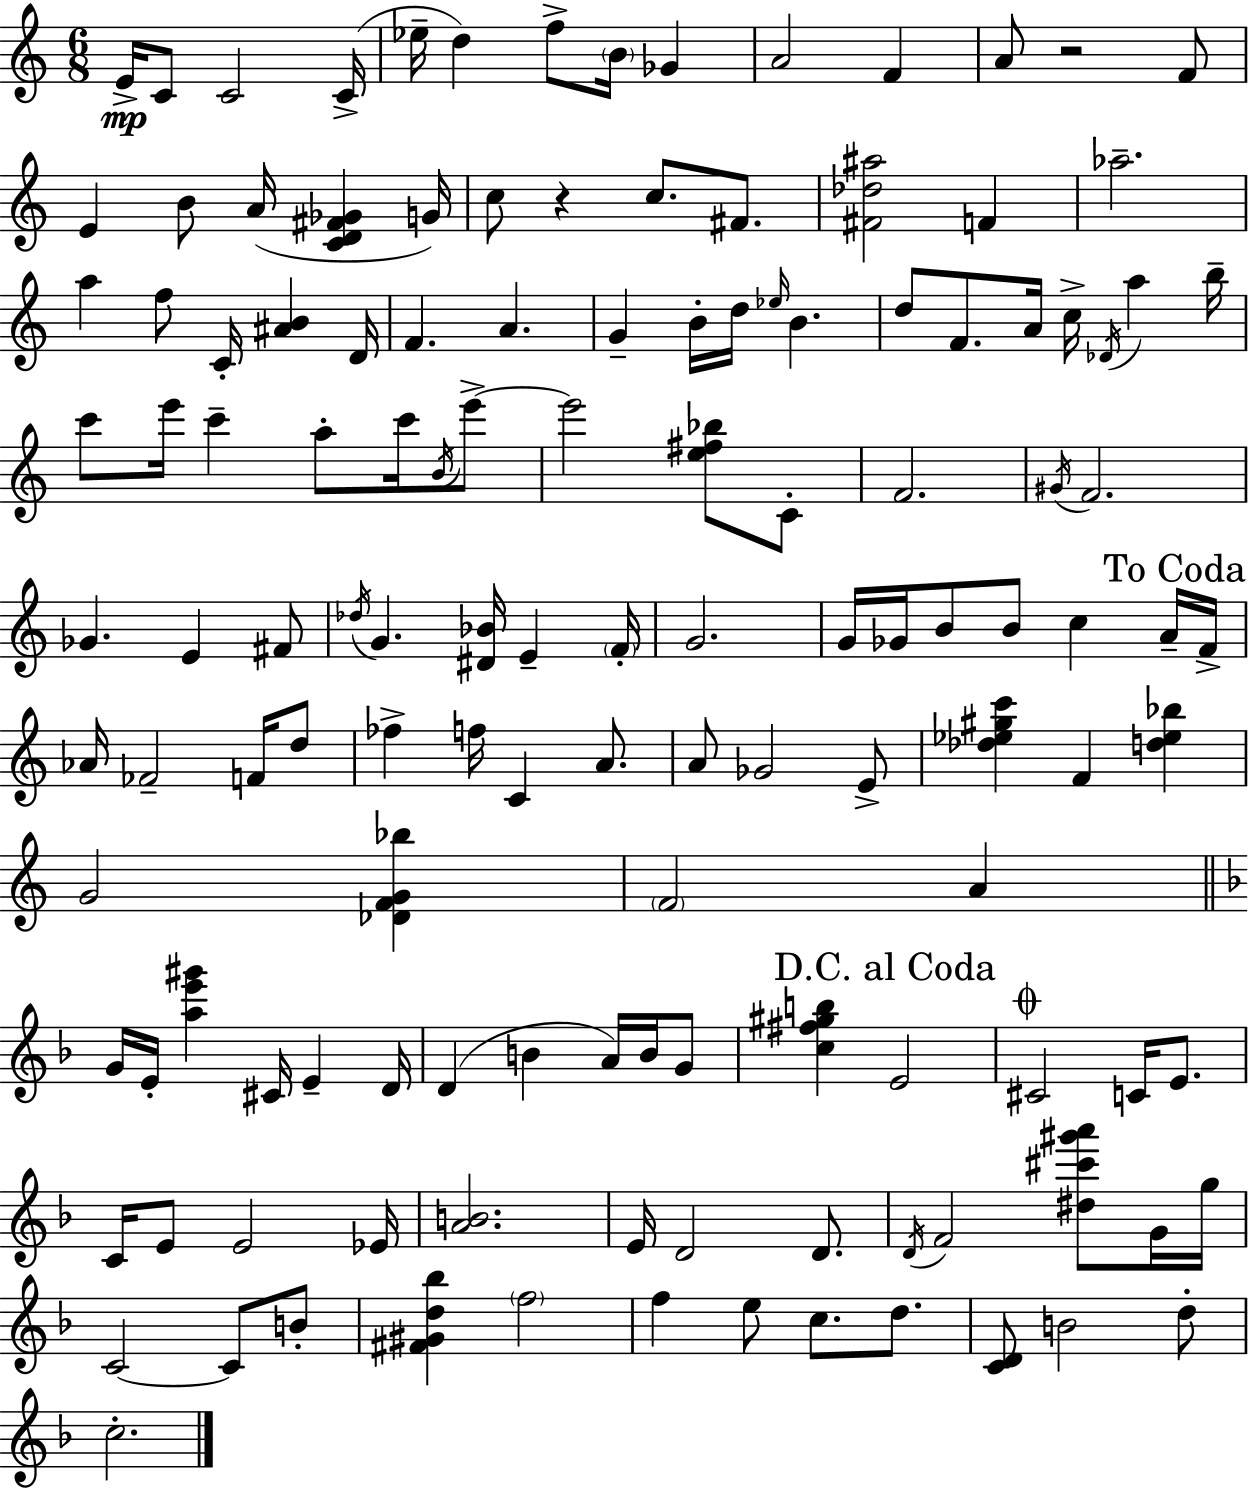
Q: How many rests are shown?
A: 2